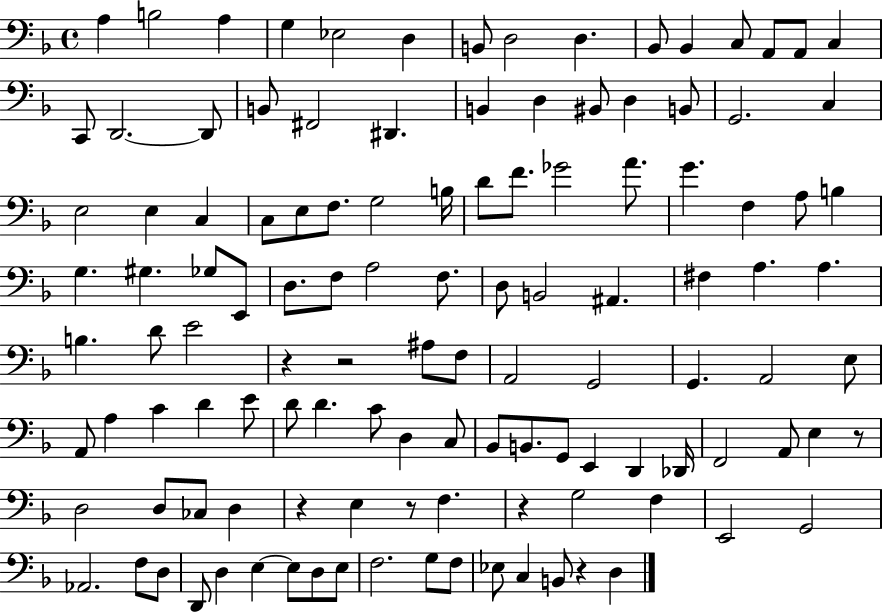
A3/q B3/h A3/q G3/q Eb3/h D3/q B2/e D3/h D3/q. Bb2/e Bb2/q C3/e A2/e A2/e C3/q C2/e D2/h. D2/e B2/e F#2/h D#2/q. B2/q D3/q B#2/e D3/q B2/e G2/h. C3/q E3/h E3/q C3/q C3/e E3/e F3/e. G3/h B3/s D4/e F4/e. Gb4/h A4/e. G4/q. F3/q A3/e B3/q G3/q. G#3/q. Gb3/e E2/e D3/e. F3/e A3/h F3/e. D3/e B2/h A#2/q. F#3/q A3/q. A3/q. B3/q. D4/e E4/h R/q R/h A#3/e F3/e A2/h G2/h G2/q. A2/h E3/e A2/e A3/q C4/q D4/q E4/e D4/e D4/q. C4/e D3/q C3/e Bb2/e B2/e. G2/e E2/q D2/q Db2/s F2/h A2/e E3/q R/e D3/h D3/e Cb3/e D3/q R/q E3/q R/e F3/q. R/q G3/h F3/q E2/h G2/h Ab2/h. F3/e D3/e D2/e D3/q E3/q E3/e D3/e E3/e F3/h. G3/e F3/e Eb3/e C3/q B2/e R/q D3/q